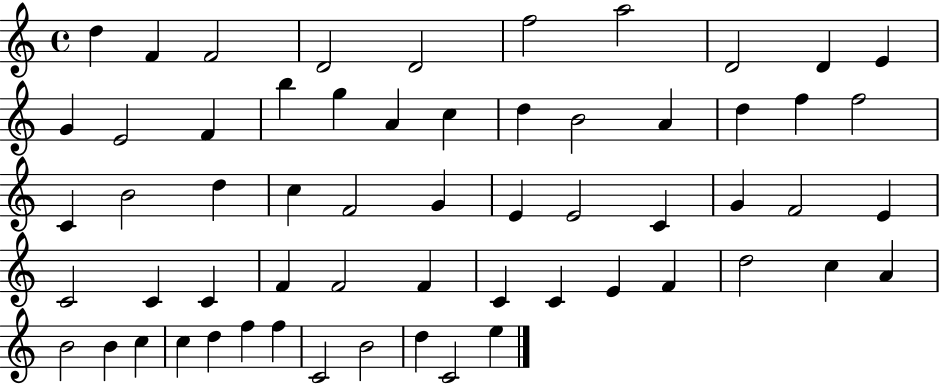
{
  \clef treble
  \time 4/4
  \defaultTimeSignature
  \key c \major
  d''4 f'4 f'2 | d'2 d'2 | f''2 a''2 | d'2 d'4 e'4 | \break g'4 e'2 f'4 | b''4 g''4 a'4 c''4 | d''4 b'2 a'4 | d''4 f''4 f''2 | \break c'4 b'2 d''4 | c''4 f'2 g'4 | e'4 e'2 c'4 | g'4 f'2 e'4 | \break c'2 c'4 c'4 | f'4 f'2 f'4 | c'4 c'4 e'4 f'4 | d''2 c''4 a'4 | \break b'2 b'4 c''4 | c''4 d''4 f''4 f''4 | c'2 b'2 | d''4 c'2 e''4 | \break \bar "|."
}